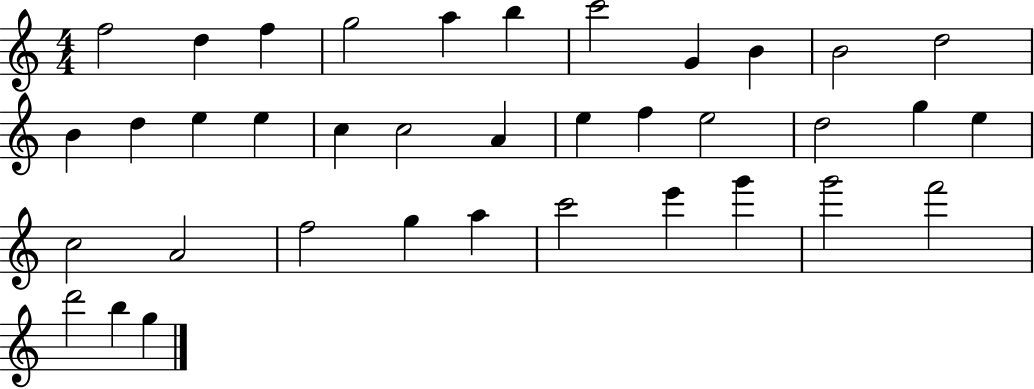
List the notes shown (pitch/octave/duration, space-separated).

F5/h D5/q F5/q G5/h A5/q B5/q C6/h G4/q B4/q B4/h D5/h B4/q D5/q E5/q E5/q C5/q C5/h A4/q E5/q F5/q E5/h D5/h G5/q E5/q C5/h A4/h F5/h G5/q A5/q C6/h E6/q G6/q G6/h F6/h D6/h B5/q G5/q